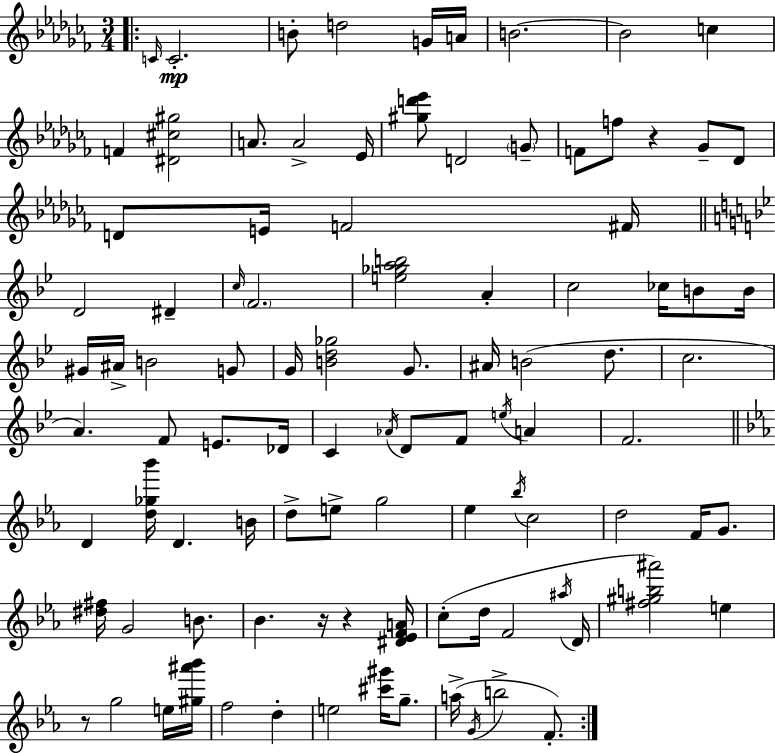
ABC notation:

X:1
T:
M:3/4
L:1/8
K:Abm
|: {=C/2} !mp!.=C6 | .=B =d4 =G/2 =A/2 | =B6- | =B4 =c2 |
=F2 [^D^c^g]4 | =A3/2 !accent!=A4 E/2 | [^g=d'e'] =D4 !tenuto!=G | =F =f z2 !tenuto!G D |
=D =E/2 =F4 ^F/2 ||
K:Bb
D4 !tenuto!^D2 | {c/2} F6 | [=e_ga=b]4 .A2 | c4 _c/2 =B =B/2 |
^G/2 !accent!^A/2 =B4 =G | G/2 [=Bd_g]4 =G3/2 | ^A/2 (=B4 d3/2 | c6 |
A3) F =E3/2 _D/2 | C2 {/_A/2} D F {/=e/2} =A2 | F6 ||
K:Cm
D2 [d_gb']/2 D3 =B/2 | !accent!d !accent!=e g4 | e2 {/b/2} c4 | d4 F/2 G3/2 |
[^d^f]/2 G4 =B3/2 | B3 z/2 z2 [^DEF=A]/2 | (.c d/2 F4 {/^a/2} D/2 | [^f^g=b^a']4) =e2 |
z g4 =e/2 [^g^a'b']/2 | f4 .d2 | =e4 [^c'^g']/2 !tenuto!=g3/2 | (!accent!=a/2 {/G/2} !accent!=b4 .F3/2) :|